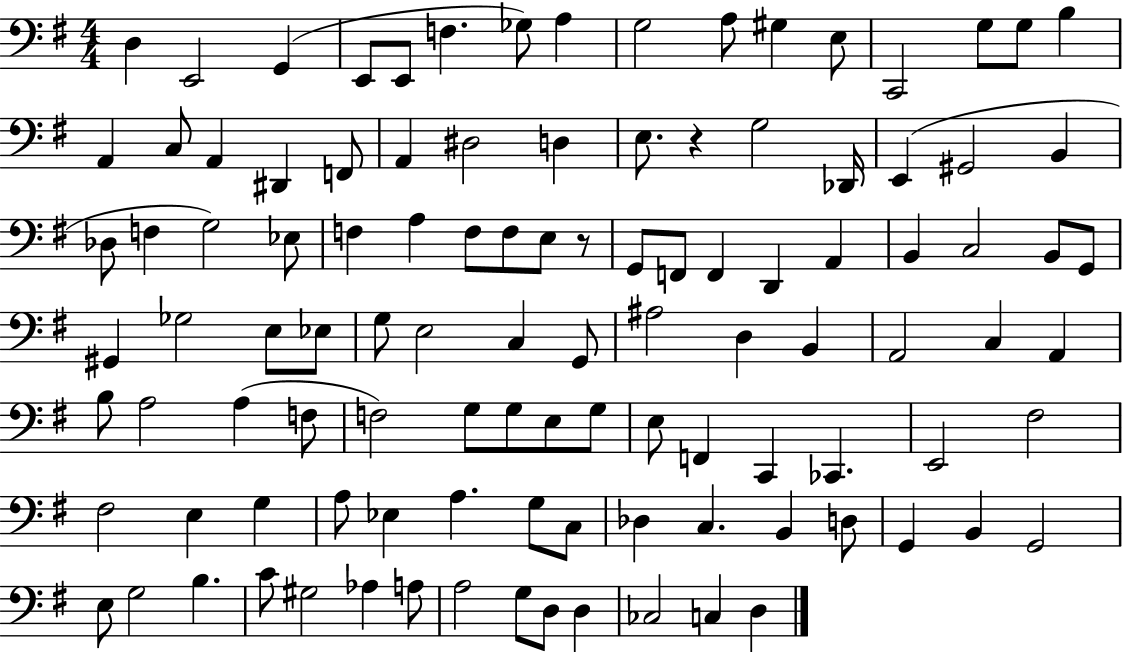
{
  \clef bass
  \numericTimeSignature
  \time 4/4
  \key g \major
  d4 e,2 g,4( | e,8 e,8 f4. ges8) a4 | g2 a8 gis4 e8 | c,2 g8 g8 b4 | \break a,4 c8 a,4 dis,4 f,8 | a,4 dis2 d4 | e8. r4 g2 des,16 | e,4( gis,2 b,4 | \break des8 f4 g2) ees8 | f4 a4 f8 f8 e8 r8 | g,8 f,8 f,4 d,4 a,4 | b,4 c2 b,8 g,8 | \break gis,4 ges2 e8 ees8 | g8 e2 c4 g,8 | ais2 d4 b,4 | a,2 c4 a,4 | \break b8 a2 a4( f8 | f2) g8 g8 e8 g8 | e8 f,4 c,4 ces,4. | e,2 fis2 | \break fis2 e4 g4 | a8 ees4 a4. g8 c8 | des4 c4. b,4 d8 | g,4 b,4 g,2 | \break e8 g2 b4. | c'8 gis2 aes4 a8 | a2 g8 d8 d4 | ces2 c4 d4 | \break \bar "|."
}